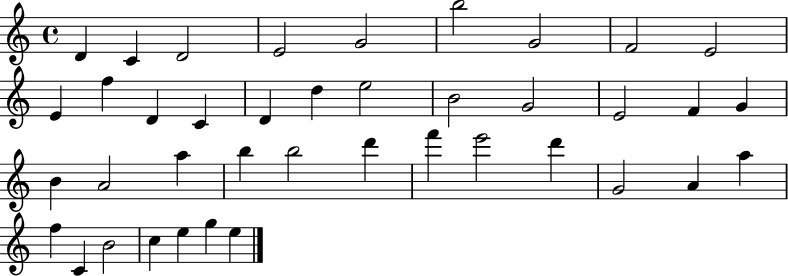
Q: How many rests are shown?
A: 0